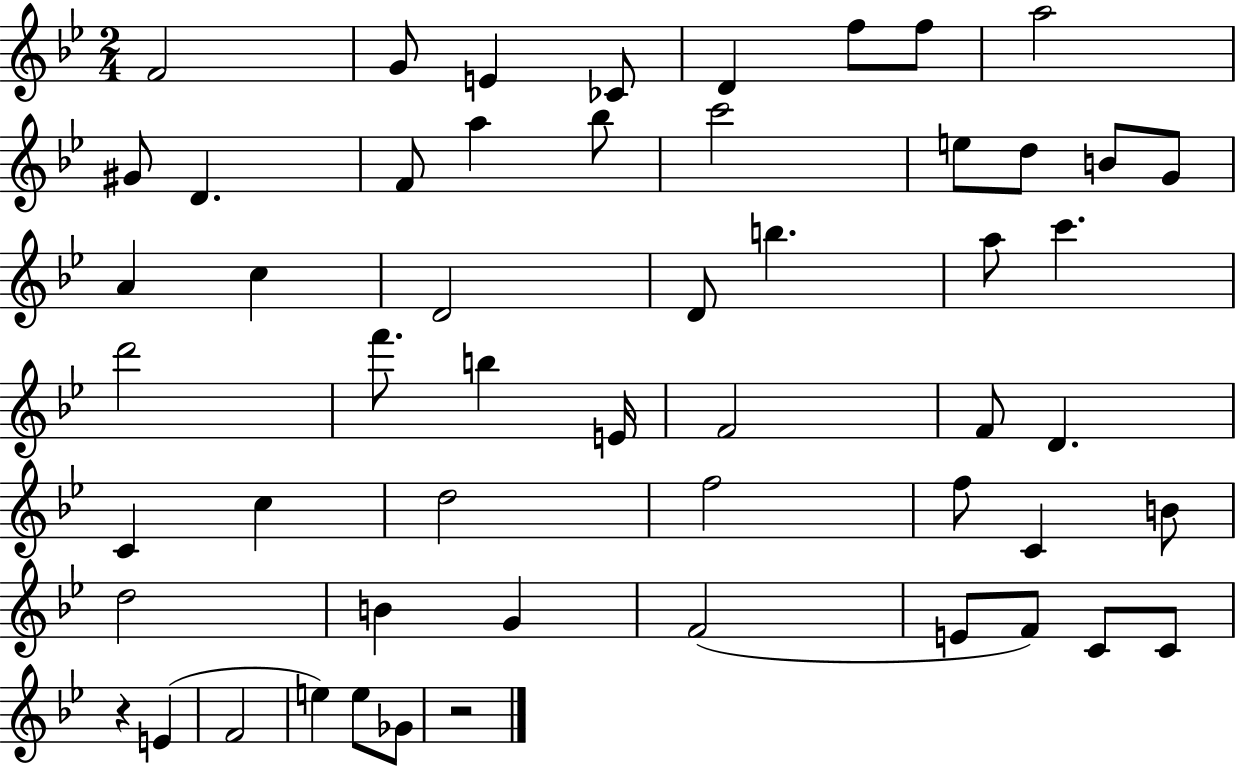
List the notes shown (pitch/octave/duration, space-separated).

F4/h G4/e E4/q Cb4/e D4/q F5/e F5/e A5/h G#4/e D4/q. F4/e A5/q Bb5/e C6/h E5/e D5/e B4/e G4/e A4/q C5/q D4/h D4/e B5/q. A5/e C6/q. D6/h F6/e. B5/q E4/s F4/h F4/e D4/q. C4/q C5/q D5/h F5/h F5/e C4/q B4/e D5/h B4/q G4/q F4/h E4/e F4/e C4/e C4/e R/q E4/q F4/h E5/q E5/e Gb4/e R/h